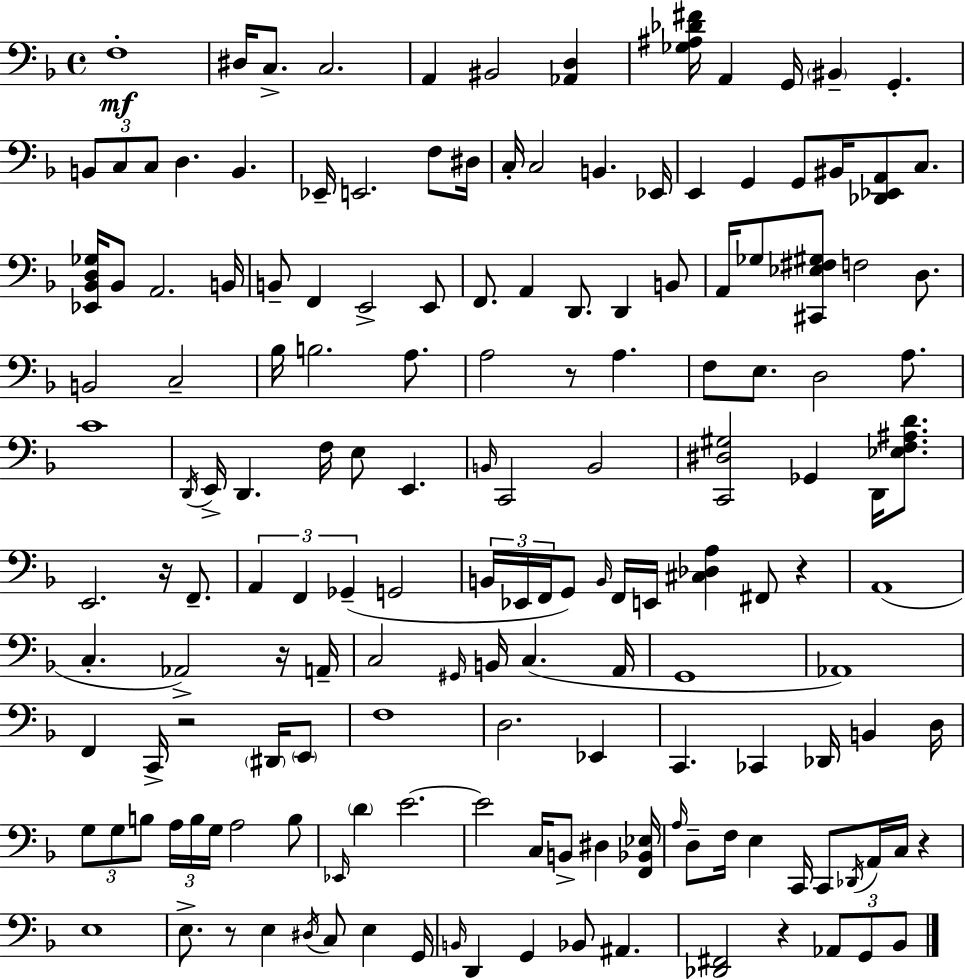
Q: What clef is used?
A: bass